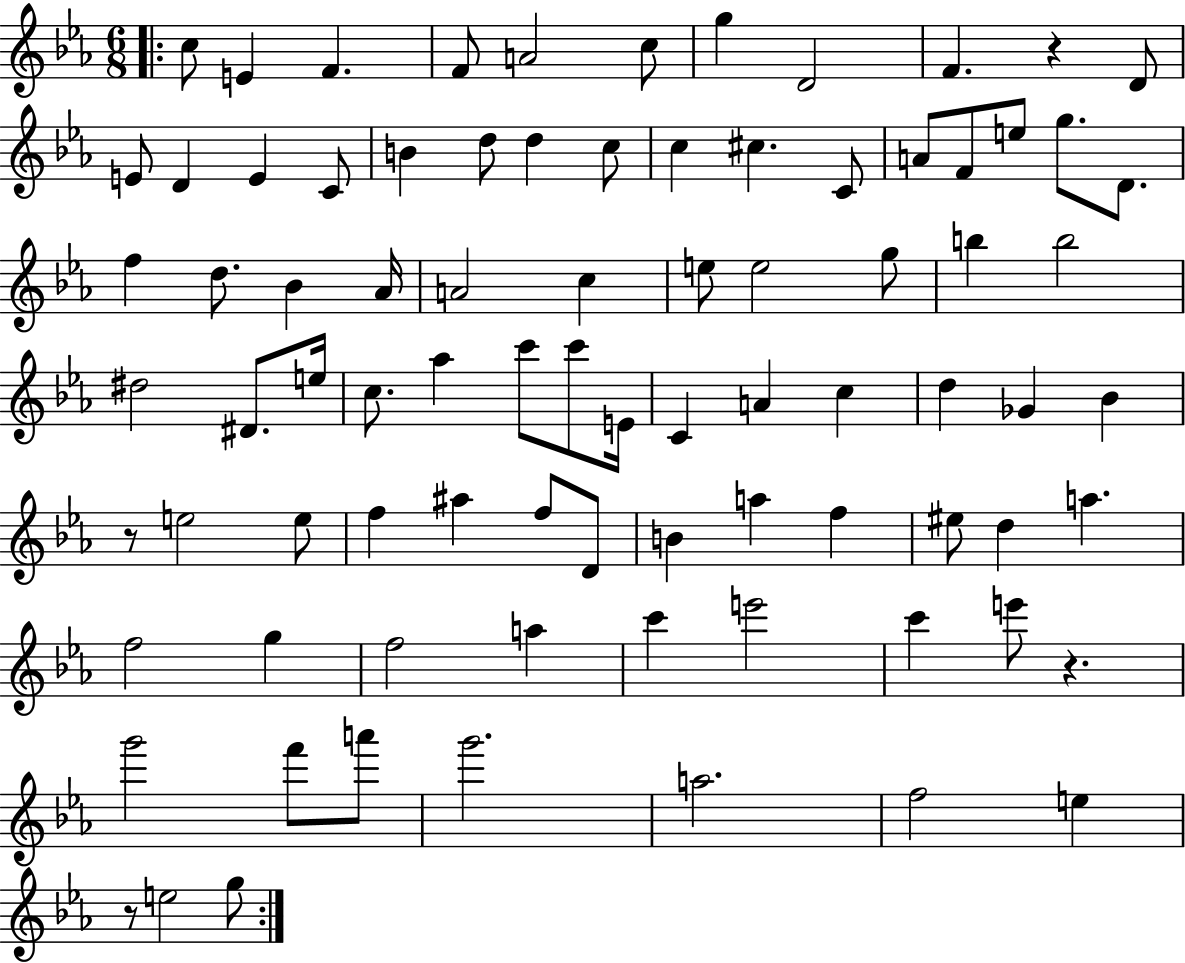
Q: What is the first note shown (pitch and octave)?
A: C5